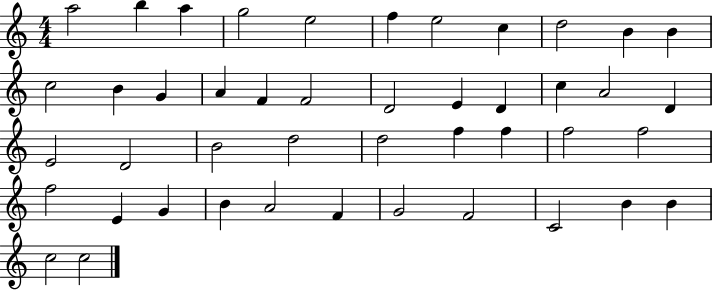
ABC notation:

X:1
T:
M:4/4
L:1/8
K:C
a4 b2 a2 | g4 e4 | f2 e4 c2 | d4 B2 B2 |
c4 B2 G2 | A2 F2 F4 | D4 E2 D2 | c2 A4 D2 |
E4 D4 | B4 d4 | d4 f2 f2 | f4 f4 |
f4 E2 G2 | B2 A4 F2 | G4 F4 | C4 B2 B2 |
c4 c4 |]